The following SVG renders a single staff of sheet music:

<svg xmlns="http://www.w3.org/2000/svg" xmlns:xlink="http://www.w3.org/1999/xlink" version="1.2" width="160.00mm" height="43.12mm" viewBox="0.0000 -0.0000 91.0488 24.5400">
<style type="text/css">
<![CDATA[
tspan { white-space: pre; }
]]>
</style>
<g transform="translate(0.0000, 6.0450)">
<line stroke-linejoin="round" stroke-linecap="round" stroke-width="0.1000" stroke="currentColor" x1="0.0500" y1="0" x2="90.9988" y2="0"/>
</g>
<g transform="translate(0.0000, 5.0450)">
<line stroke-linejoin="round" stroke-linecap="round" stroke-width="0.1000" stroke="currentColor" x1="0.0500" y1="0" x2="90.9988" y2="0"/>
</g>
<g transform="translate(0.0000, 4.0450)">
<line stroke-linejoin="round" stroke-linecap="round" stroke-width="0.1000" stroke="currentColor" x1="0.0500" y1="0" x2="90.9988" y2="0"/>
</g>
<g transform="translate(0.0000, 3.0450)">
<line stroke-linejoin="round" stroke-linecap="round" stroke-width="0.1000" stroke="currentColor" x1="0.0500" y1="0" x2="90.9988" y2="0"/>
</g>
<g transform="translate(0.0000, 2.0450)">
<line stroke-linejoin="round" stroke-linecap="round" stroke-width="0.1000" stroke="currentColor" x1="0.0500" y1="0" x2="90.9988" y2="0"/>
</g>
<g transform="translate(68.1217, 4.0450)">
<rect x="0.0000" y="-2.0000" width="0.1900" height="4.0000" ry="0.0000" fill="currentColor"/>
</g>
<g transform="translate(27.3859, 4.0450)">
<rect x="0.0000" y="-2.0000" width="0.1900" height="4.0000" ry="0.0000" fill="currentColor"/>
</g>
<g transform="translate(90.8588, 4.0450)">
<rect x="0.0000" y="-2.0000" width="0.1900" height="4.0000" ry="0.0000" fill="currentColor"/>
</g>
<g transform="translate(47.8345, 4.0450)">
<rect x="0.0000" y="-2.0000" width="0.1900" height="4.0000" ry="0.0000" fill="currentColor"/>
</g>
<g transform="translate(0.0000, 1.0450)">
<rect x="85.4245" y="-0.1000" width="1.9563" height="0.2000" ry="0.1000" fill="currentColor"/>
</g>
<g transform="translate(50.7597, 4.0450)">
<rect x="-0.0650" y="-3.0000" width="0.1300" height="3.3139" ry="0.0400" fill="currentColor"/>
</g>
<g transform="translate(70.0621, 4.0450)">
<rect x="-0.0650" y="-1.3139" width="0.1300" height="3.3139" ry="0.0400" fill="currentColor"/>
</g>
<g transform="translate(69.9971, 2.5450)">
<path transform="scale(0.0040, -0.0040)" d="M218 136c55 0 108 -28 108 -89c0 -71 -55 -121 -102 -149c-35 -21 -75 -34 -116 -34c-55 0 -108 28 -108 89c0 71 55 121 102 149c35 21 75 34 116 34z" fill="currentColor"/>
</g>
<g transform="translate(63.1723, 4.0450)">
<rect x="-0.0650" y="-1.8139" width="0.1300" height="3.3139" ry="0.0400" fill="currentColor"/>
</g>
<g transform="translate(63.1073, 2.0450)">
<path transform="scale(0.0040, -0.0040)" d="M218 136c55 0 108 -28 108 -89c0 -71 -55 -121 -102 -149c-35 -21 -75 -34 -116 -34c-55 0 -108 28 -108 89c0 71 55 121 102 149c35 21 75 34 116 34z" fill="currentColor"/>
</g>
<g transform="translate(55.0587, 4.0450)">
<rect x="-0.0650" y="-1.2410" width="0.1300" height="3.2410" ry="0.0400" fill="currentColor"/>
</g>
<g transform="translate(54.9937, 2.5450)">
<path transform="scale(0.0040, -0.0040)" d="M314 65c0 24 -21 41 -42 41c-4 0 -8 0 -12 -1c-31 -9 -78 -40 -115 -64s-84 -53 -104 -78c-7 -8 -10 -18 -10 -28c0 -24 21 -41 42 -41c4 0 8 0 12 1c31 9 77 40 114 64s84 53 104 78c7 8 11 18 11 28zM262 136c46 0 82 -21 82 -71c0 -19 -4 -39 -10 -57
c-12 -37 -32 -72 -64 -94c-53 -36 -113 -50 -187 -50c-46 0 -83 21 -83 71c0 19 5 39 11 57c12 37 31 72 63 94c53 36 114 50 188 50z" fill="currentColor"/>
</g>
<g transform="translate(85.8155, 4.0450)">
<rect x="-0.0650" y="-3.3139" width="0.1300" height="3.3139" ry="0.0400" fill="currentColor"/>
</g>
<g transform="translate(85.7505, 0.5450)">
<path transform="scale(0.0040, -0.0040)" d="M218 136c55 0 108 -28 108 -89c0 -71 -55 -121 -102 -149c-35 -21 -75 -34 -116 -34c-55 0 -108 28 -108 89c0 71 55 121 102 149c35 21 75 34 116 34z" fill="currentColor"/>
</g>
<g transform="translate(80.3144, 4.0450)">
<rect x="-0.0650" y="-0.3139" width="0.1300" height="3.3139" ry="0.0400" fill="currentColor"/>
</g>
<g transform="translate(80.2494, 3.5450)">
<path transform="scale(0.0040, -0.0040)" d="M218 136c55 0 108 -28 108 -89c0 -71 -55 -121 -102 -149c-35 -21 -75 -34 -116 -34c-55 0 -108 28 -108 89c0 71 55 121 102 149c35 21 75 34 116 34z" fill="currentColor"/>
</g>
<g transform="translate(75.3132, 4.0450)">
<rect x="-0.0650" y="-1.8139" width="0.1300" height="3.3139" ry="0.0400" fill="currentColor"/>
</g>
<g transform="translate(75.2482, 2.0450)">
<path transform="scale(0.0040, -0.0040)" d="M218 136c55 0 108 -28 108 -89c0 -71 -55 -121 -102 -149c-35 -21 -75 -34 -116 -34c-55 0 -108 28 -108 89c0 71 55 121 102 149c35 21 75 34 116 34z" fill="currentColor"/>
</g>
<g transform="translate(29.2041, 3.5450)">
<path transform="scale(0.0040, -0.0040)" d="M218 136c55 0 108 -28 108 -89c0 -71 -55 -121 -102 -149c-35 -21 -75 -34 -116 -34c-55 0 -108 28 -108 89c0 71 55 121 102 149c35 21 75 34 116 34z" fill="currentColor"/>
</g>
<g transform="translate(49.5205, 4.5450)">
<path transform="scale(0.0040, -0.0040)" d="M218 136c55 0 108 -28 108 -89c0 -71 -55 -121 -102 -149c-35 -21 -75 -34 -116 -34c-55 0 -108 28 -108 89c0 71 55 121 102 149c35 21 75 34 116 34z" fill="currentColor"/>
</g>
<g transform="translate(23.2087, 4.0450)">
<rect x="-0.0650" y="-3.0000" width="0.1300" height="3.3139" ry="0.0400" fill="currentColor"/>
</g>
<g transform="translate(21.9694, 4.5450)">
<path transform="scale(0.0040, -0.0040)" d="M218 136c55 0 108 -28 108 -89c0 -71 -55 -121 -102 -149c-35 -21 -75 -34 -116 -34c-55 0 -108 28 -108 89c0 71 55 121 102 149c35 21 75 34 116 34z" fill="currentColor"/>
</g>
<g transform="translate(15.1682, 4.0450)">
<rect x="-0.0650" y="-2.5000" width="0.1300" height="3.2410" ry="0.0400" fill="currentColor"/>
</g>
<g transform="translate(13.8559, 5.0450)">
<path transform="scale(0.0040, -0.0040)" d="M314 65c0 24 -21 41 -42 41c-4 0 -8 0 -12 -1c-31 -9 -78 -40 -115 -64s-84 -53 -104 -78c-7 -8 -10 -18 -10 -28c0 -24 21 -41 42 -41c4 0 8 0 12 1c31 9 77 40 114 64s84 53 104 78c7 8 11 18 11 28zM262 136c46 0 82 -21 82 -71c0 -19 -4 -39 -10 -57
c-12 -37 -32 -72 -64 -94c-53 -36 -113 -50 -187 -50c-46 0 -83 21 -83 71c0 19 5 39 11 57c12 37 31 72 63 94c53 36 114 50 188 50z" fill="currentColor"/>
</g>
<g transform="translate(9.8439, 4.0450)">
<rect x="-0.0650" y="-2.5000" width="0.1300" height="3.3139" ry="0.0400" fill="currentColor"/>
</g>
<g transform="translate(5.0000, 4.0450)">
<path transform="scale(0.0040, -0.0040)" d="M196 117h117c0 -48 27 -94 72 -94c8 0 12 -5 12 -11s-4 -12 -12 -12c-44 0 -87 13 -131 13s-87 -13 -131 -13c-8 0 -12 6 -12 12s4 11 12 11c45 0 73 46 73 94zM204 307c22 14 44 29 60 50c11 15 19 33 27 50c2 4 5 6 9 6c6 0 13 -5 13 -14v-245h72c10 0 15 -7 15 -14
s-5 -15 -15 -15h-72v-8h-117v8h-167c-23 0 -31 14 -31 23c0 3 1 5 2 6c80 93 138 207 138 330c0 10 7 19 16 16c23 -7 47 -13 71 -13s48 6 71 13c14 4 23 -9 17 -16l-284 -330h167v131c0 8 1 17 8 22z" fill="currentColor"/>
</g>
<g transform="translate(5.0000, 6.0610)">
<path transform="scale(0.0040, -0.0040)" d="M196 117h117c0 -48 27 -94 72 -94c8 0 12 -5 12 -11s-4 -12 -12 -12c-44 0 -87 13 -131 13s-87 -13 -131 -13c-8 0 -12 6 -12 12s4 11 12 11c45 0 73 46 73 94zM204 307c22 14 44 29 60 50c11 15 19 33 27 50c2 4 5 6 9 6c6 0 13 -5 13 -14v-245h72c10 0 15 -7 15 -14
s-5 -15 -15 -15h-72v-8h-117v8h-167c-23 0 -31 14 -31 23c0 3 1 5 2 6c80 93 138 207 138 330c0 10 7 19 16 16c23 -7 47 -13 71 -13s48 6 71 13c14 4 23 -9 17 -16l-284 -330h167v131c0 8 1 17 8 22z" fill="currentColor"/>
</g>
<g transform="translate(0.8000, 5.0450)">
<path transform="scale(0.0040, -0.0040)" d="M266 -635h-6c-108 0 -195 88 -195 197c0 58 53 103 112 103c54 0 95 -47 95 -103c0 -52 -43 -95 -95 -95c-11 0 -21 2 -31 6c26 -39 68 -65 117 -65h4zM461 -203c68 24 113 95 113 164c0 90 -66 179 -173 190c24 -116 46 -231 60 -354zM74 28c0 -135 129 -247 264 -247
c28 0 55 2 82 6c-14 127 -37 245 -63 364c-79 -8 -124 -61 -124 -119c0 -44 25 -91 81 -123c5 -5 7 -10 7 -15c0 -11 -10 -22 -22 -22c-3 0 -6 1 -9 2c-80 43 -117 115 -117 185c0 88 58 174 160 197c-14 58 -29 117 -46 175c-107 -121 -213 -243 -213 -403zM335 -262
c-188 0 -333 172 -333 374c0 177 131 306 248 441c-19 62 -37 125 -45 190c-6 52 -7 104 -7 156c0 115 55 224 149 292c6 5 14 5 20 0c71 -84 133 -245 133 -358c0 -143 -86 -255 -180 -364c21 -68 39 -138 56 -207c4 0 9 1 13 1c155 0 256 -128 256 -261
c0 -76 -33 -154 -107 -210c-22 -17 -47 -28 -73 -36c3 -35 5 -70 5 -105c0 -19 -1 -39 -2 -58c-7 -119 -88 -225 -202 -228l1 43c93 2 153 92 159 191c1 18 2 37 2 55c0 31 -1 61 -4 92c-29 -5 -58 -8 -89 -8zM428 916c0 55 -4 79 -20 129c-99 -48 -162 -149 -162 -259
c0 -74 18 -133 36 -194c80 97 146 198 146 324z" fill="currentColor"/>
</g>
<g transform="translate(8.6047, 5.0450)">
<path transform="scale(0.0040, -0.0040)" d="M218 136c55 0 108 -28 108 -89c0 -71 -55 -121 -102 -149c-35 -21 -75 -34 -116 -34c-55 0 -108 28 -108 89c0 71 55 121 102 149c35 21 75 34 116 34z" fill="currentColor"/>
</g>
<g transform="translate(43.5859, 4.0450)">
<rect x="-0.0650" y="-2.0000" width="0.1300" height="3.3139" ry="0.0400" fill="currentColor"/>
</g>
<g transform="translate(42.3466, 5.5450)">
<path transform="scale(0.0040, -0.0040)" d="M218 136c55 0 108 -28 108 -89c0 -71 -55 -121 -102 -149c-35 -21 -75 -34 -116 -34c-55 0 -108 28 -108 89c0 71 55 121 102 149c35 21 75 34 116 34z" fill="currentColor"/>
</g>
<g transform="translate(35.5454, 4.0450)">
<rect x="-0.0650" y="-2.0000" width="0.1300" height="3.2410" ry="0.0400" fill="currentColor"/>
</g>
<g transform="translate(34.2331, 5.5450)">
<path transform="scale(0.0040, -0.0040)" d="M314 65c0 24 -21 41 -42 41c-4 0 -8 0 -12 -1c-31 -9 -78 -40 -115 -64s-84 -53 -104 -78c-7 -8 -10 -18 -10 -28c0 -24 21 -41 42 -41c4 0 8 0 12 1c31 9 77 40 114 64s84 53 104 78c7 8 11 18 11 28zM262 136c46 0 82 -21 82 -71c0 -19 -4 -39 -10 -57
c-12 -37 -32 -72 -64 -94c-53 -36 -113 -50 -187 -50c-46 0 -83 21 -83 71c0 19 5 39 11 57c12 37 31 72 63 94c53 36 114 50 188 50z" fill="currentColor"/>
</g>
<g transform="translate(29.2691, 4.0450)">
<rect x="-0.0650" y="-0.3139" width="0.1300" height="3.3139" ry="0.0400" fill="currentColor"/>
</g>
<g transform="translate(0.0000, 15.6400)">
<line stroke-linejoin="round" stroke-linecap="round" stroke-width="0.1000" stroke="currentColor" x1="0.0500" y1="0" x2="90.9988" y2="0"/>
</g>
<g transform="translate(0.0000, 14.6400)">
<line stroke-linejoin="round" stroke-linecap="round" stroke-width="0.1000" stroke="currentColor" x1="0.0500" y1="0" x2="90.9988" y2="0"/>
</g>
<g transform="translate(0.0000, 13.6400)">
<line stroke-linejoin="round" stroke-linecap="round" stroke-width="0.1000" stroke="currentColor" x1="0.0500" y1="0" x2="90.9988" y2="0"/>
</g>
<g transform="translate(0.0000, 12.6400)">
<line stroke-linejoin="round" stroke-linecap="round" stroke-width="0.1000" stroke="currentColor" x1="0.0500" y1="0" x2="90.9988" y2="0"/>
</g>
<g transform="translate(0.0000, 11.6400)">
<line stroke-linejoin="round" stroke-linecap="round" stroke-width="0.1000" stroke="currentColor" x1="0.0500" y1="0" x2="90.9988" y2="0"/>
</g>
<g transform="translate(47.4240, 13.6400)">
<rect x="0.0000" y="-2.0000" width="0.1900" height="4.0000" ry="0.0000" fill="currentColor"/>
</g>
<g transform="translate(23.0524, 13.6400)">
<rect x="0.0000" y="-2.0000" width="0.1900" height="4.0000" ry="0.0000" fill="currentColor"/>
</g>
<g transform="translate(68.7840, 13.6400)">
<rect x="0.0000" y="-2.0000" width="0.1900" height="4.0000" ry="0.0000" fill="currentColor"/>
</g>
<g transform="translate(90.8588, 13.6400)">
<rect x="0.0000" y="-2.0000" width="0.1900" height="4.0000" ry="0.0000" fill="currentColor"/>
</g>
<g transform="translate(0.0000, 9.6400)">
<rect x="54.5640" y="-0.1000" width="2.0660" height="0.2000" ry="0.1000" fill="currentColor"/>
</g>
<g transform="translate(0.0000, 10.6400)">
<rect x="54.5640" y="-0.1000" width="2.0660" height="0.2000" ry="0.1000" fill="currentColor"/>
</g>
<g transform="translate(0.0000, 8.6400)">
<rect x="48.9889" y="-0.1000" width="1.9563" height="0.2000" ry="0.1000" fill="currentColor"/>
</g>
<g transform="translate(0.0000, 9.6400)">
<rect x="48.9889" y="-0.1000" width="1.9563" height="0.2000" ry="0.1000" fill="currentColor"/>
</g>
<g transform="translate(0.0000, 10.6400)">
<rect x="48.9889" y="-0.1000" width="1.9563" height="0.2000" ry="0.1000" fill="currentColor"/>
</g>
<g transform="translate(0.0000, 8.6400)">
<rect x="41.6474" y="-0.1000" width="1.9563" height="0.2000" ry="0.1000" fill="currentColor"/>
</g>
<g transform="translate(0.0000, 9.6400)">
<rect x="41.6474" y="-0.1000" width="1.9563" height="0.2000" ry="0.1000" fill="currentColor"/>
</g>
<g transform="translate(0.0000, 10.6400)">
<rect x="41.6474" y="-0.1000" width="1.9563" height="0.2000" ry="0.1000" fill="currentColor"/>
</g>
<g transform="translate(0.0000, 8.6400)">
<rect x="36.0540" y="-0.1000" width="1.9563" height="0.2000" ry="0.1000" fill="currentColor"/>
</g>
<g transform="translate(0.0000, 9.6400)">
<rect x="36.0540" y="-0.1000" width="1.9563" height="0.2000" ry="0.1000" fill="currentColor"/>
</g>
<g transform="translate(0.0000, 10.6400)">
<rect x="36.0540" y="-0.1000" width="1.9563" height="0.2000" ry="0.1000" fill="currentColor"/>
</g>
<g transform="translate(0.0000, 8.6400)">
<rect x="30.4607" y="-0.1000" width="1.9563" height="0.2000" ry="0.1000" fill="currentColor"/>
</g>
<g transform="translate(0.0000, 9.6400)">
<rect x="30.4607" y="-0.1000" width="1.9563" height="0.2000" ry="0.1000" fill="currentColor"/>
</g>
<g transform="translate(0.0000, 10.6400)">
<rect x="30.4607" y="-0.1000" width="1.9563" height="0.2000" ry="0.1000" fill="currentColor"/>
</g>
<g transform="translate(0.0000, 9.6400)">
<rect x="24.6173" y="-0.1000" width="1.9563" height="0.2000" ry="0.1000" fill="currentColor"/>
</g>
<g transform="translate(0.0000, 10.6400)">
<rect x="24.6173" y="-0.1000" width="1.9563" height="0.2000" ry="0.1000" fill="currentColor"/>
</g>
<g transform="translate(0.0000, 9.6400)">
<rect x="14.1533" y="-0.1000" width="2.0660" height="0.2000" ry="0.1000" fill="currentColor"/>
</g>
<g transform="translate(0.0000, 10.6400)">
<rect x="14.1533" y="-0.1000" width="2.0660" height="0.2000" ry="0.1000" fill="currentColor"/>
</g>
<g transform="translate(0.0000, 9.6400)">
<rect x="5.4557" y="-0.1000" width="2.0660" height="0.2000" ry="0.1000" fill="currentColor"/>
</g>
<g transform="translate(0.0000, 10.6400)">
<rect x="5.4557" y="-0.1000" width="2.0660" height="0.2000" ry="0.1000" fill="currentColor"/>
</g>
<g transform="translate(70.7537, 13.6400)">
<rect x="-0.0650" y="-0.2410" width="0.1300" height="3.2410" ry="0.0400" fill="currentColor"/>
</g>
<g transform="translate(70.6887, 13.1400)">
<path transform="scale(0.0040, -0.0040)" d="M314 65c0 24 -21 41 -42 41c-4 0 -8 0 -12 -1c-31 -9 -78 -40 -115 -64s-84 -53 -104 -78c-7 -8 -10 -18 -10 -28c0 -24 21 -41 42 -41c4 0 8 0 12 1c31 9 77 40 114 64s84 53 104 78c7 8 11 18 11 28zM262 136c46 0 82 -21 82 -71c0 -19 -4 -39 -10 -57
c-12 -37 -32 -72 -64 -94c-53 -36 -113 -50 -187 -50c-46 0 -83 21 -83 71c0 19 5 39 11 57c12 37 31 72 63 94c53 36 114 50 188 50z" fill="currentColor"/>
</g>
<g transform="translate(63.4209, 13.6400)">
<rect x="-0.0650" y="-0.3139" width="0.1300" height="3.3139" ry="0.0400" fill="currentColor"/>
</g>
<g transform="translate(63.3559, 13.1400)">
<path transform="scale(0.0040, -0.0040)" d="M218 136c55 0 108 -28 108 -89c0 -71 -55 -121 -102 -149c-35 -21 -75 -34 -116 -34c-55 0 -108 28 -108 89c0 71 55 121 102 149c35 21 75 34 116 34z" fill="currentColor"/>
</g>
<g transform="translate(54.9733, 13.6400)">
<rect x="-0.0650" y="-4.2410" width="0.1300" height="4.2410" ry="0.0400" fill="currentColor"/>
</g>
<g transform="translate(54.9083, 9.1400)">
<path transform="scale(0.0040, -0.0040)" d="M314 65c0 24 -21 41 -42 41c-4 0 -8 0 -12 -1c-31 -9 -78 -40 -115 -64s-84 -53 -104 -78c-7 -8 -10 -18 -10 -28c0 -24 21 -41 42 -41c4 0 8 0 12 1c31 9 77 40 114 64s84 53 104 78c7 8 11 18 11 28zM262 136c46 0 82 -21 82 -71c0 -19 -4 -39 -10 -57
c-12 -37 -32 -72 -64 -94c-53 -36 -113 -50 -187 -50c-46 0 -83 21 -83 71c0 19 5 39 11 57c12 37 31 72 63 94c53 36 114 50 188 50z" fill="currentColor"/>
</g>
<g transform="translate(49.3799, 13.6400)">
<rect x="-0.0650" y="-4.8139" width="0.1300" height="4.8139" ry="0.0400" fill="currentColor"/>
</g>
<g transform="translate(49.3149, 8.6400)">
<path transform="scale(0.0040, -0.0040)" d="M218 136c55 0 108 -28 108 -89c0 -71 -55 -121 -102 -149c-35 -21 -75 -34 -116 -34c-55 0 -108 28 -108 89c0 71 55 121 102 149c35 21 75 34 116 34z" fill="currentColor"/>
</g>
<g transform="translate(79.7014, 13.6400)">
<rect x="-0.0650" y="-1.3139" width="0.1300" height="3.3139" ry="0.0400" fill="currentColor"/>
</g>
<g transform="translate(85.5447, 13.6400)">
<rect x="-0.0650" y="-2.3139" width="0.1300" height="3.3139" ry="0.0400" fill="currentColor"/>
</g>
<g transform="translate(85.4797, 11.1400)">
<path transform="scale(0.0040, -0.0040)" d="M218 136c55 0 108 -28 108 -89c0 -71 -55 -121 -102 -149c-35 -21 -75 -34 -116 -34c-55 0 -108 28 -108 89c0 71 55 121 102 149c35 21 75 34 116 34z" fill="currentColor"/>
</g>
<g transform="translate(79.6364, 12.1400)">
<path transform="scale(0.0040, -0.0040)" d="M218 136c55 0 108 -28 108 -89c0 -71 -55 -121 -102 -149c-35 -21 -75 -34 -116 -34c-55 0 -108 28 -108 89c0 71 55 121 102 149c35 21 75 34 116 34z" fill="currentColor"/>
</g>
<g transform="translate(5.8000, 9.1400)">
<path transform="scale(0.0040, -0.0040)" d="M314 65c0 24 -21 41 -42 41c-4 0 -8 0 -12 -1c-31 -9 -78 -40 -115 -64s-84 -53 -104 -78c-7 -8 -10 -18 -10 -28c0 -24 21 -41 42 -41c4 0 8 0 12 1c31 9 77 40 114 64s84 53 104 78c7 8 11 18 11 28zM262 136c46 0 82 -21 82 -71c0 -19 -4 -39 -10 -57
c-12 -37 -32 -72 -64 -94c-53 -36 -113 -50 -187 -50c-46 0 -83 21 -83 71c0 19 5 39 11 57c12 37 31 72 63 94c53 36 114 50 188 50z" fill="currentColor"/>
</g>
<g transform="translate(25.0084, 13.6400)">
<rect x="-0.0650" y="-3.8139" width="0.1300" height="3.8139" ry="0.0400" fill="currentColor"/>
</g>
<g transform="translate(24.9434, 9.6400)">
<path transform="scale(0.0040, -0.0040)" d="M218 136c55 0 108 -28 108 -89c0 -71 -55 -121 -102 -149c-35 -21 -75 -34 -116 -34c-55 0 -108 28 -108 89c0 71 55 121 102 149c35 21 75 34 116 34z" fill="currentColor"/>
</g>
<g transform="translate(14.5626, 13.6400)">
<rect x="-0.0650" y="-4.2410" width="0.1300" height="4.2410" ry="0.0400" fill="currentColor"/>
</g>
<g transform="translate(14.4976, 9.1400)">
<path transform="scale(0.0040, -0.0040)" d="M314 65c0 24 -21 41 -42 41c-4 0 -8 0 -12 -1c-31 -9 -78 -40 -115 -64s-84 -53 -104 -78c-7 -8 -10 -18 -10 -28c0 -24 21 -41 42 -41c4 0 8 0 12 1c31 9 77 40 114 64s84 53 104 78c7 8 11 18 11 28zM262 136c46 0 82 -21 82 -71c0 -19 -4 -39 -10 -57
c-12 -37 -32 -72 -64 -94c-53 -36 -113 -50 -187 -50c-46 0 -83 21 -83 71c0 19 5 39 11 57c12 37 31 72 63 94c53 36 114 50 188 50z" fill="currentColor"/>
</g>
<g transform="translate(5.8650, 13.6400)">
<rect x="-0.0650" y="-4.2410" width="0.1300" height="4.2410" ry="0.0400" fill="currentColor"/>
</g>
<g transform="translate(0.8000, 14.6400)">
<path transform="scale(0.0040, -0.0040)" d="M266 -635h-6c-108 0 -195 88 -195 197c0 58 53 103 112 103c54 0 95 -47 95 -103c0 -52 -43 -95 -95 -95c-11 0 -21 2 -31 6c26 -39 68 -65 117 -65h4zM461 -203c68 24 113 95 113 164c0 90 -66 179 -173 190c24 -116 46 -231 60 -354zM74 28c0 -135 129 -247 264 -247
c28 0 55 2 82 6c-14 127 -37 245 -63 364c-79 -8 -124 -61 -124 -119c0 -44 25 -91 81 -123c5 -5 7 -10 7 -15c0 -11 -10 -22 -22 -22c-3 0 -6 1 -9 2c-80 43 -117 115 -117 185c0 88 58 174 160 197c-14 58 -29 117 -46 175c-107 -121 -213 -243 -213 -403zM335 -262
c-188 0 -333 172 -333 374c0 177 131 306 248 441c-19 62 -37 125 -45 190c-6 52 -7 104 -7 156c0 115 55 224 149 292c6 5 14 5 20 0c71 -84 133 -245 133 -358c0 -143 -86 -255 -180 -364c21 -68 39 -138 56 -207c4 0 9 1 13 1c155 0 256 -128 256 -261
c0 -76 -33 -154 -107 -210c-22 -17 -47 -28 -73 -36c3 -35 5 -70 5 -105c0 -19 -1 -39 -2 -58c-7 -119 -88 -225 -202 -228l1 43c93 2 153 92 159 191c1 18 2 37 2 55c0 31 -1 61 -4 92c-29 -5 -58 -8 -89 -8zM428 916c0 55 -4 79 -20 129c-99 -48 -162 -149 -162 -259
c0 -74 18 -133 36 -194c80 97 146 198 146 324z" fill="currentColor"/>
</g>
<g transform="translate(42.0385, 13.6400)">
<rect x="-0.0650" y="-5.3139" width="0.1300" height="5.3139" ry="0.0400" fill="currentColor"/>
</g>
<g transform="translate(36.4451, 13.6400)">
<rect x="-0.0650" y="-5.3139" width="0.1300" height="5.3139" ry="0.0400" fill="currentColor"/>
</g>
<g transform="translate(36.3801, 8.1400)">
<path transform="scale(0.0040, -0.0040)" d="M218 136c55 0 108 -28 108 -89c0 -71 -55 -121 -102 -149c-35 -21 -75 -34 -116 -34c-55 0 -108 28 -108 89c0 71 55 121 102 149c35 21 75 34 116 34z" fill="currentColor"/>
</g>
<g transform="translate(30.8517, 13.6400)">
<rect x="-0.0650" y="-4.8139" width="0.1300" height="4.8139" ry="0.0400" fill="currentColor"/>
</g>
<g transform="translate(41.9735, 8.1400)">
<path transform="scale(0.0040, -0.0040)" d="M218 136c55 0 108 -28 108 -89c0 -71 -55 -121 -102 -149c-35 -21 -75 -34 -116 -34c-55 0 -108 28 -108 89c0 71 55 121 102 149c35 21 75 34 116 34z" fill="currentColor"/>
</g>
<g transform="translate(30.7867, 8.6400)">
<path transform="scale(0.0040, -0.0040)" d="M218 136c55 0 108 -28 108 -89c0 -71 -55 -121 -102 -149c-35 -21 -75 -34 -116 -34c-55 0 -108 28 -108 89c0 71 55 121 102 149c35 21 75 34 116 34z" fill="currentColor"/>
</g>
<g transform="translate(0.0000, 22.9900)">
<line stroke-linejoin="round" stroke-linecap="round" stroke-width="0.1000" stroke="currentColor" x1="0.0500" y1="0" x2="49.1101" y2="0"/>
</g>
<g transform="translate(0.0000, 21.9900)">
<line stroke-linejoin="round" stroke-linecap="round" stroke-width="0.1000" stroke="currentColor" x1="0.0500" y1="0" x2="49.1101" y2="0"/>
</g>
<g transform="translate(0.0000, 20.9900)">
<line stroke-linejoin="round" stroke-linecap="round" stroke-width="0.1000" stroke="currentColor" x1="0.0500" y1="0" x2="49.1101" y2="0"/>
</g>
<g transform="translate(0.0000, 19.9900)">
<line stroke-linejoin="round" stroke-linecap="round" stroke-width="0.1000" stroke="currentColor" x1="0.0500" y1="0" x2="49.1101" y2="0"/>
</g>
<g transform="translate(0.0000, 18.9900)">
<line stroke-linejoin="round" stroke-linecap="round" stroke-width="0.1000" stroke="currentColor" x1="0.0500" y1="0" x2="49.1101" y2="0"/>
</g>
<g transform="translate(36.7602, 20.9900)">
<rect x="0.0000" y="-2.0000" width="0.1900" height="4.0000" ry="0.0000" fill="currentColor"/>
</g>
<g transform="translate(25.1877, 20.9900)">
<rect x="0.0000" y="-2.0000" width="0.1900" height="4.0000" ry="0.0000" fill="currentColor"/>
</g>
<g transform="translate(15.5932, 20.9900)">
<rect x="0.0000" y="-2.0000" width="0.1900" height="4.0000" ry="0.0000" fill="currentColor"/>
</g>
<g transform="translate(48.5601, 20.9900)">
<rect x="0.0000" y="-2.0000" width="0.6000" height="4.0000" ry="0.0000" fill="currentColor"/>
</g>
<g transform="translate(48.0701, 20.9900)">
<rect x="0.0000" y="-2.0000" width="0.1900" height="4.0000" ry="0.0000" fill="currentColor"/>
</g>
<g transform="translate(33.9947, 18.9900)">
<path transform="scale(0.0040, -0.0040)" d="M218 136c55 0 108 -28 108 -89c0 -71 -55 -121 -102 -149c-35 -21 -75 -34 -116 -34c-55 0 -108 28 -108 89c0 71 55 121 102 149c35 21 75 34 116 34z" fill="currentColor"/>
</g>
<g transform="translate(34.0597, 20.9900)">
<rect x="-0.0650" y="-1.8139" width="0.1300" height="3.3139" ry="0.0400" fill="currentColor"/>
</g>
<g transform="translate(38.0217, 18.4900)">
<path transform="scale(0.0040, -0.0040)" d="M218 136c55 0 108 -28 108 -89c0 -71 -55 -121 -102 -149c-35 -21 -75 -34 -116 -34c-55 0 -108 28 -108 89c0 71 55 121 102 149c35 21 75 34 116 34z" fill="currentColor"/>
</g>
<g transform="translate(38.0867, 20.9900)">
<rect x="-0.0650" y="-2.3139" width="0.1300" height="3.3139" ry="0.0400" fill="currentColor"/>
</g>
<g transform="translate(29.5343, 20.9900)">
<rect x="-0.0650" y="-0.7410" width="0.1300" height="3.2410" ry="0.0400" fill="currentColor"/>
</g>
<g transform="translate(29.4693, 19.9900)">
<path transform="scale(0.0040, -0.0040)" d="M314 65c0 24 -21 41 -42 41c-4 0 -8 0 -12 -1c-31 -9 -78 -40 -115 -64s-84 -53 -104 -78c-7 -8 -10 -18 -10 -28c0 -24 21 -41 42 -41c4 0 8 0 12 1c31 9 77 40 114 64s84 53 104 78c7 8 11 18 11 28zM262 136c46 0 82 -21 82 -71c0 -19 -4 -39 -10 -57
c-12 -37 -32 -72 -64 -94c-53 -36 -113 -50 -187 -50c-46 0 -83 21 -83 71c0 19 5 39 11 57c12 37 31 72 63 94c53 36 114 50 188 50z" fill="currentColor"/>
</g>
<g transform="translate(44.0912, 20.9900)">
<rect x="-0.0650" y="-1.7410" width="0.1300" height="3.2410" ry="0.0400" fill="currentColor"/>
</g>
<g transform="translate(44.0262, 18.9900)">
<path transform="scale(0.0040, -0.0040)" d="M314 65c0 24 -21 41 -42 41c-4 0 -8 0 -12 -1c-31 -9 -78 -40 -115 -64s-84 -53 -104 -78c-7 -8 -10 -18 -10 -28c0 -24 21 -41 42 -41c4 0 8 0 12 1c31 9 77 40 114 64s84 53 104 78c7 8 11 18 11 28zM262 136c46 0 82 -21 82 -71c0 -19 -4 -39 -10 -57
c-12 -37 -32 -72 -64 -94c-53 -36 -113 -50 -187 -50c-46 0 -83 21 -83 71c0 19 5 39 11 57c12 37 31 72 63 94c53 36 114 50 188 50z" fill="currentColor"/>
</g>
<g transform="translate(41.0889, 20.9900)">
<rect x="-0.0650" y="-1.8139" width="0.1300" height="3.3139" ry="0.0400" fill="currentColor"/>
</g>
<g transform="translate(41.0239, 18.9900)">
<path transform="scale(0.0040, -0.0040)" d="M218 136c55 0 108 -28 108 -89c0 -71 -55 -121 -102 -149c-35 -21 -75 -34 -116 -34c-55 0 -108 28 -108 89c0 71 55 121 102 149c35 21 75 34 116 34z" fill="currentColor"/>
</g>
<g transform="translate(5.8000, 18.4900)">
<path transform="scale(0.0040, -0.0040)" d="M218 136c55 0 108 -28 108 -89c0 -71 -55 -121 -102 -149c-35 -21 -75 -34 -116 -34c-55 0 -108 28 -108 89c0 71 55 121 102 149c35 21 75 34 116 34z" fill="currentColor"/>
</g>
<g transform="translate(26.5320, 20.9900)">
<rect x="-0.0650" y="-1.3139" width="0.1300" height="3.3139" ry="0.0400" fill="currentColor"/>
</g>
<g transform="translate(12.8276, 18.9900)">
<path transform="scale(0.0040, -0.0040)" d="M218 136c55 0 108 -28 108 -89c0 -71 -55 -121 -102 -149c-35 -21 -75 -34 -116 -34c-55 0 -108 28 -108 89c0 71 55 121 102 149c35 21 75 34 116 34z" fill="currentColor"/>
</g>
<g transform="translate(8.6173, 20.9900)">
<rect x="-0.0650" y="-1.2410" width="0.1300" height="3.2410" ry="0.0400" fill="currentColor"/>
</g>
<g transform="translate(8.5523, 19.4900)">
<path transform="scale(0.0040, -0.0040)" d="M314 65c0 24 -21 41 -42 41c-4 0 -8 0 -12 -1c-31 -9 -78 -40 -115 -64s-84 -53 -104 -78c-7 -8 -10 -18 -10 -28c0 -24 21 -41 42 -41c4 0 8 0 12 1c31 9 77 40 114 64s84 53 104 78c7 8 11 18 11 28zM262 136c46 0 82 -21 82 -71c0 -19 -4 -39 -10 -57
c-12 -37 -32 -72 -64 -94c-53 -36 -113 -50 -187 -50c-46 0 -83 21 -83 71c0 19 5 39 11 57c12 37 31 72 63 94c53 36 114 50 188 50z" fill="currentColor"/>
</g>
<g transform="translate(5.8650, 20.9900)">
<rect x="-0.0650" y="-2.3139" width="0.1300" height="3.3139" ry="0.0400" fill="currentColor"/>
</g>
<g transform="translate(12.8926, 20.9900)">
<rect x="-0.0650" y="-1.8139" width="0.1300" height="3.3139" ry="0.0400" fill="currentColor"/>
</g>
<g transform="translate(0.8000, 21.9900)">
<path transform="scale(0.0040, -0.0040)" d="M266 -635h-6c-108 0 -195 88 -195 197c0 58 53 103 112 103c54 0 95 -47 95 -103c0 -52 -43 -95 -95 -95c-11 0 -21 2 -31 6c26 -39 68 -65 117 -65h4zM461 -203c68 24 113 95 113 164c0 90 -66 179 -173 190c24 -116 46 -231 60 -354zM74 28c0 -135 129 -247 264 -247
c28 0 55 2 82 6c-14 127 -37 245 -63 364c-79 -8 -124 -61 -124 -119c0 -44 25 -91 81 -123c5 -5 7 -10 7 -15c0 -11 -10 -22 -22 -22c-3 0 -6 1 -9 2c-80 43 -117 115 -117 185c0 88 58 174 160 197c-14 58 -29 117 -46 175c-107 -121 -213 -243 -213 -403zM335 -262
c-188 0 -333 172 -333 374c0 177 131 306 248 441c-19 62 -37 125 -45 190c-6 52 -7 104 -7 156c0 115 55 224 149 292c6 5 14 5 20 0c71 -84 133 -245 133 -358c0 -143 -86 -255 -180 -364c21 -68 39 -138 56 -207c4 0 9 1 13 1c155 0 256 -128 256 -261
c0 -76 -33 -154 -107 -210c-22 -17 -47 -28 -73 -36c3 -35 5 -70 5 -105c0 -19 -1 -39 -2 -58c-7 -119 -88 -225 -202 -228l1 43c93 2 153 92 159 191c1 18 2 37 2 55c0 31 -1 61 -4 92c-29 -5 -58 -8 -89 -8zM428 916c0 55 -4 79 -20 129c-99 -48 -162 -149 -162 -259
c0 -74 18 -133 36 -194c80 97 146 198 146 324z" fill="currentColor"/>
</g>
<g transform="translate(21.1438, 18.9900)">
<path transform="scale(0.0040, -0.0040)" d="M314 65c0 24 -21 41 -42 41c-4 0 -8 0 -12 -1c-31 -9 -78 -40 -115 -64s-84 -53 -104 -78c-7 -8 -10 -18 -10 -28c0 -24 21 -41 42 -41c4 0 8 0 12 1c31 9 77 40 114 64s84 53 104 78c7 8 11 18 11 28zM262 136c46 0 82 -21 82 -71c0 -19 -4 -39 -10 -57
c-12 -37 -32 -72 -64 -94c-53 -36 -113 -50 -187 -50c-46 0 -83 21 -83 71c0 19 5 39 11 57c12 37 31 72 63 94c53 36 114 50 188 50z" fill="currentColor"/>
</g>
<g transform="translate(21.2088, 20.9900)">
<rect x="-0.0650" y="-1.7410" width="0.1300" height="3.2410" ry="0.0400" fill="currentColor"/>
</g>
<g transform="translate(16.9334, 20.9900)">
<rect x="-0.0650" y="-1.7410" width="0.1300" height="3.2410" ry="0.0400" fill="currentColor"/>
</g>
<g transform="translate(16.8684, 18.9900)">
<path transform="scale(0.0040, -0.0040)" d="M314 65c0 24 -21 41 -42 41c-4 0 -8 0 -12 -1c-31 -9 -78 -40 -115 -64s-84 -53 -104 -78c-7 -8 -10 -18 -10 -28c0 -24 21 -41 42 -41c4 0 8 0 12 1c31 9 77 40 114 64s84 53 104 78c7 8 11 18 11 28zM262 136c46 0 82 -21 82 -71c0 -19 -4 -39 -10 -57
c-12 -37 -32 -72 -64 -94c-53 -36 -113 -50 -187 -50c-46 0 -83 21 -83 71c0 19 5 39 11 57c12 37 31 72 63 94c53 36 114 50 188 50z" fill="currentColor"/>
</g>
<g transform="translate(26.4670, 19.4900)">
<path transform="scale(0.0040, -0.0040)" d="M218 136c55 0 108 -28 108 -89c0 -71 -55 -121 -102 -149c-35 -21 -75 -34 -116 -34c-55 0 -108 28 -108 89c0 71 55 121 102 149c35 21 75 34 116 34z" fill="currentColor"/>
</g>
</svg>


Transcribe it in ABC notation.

X:1
T:
M:4/4
L:1/8
K:C
G2 G4 A2 | c2 F4 F2 | A2 e4 f2 | e2 f2 c2 b2 |
d'4 d'4 | c'2 e'2 f'2 f'2 | e'2 d'4 c2 | c4 e2 g2 |
g2 e4 f2 | f4 f4 | e2 d4 f2 | g2 f2 f4 |]